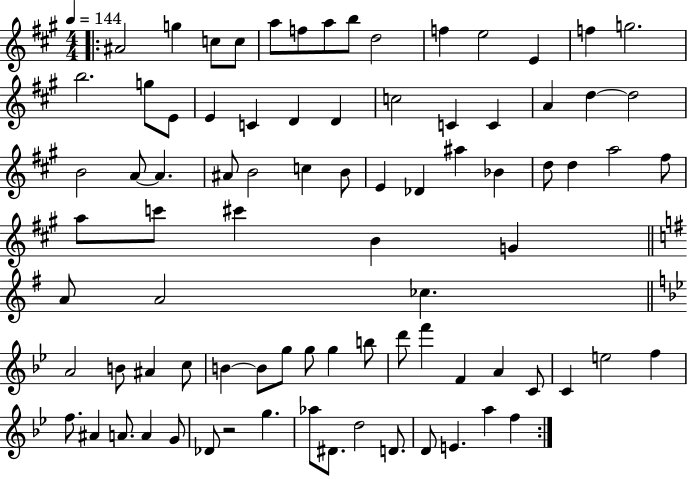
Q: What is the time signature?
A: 4/4